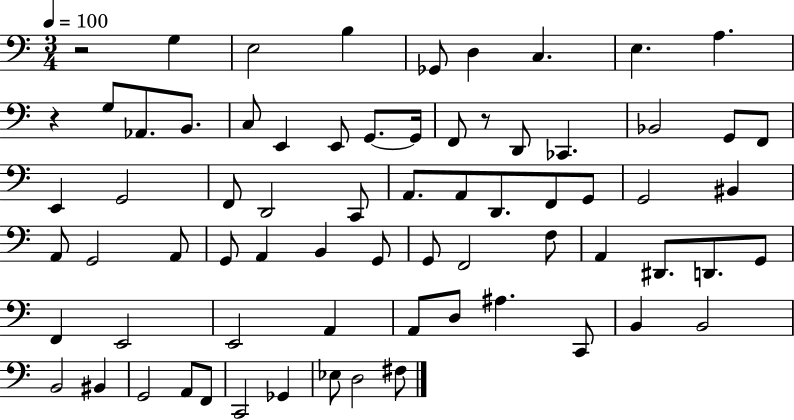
{
  \clef bass
  \numericTimeSignature
  \time 3/4
  \key c \major
  \tempo 4 = 100
  r2 g4 | e2 b4 | ges,8 d4 c4. | e4. a4. | \break r4 g8 aes,8. b,8. | c8 e,4 e,8 g,8.~ g,16 | f,8 r8 d,8 ces,4. | bes,2 g,8 f,8 | \break e,4 g,2 | f,8 d,2 c,8 | a,8. a,8 d,8. f,8 g,8 | g,2 bis,4 | \break a,8 g,2 a,8 | g,8 a,4 b,4 g,8 | g,8 f,2 f8 | a,4 dis,8. d,8. g,8 | \break f,4 e,2 | e,2 a,4 | a,8 d8 ais4. c,8 | b,4 b,2 | \break b,2 bis,4 | g,2 a,8 f,8 | c,2 ges,4 | ees8 d2 fis8 | \break \bar "|."
}